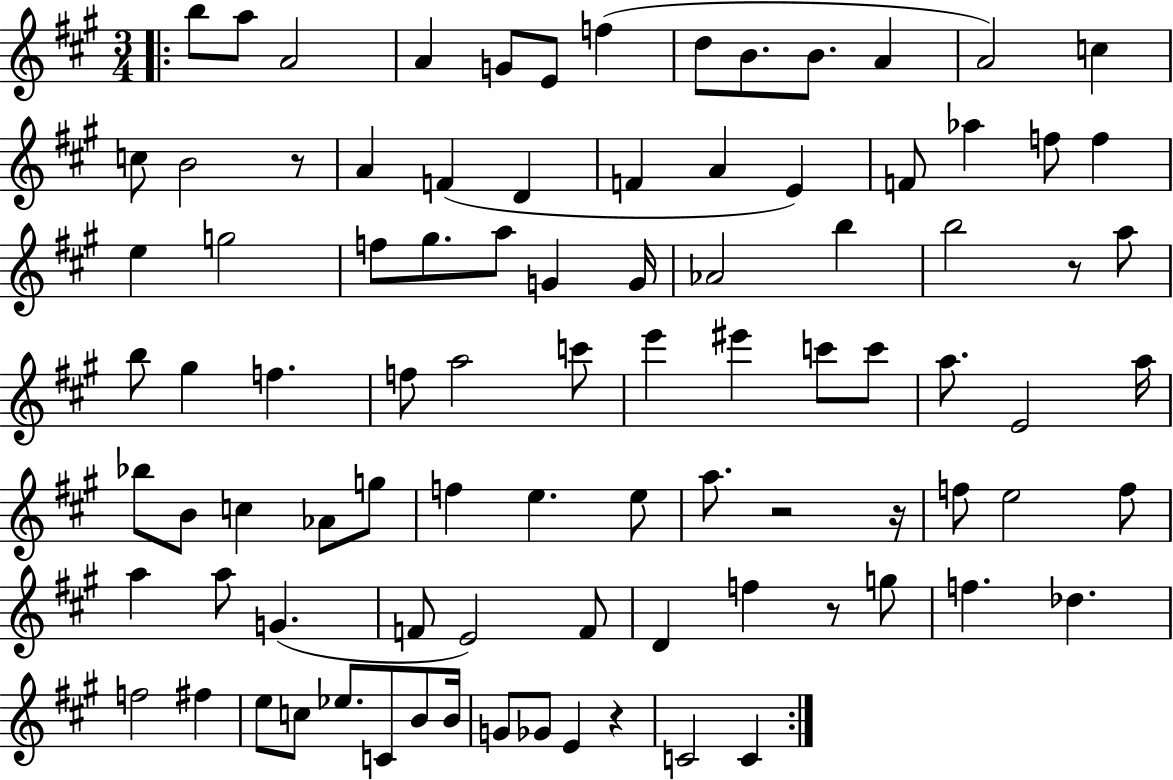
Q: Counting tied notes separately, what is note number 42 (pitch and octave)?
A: C6